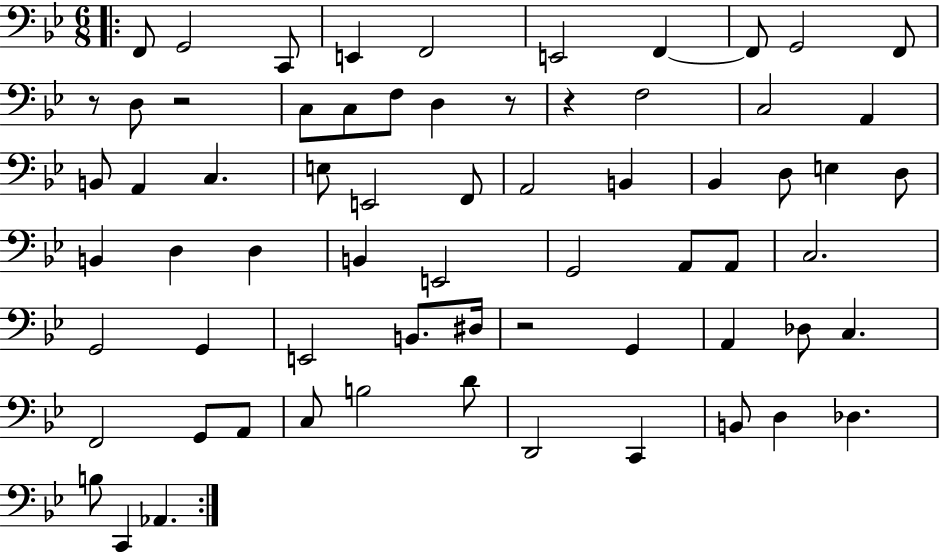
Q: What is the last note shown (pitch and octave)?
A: Ab2